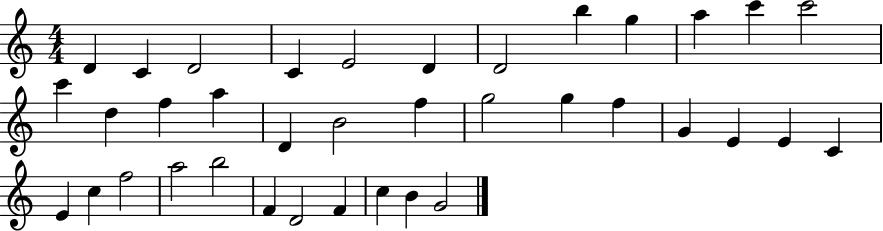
X:1
T:
M:4/4
L:1/8
K:C
D2 C2 D4 | C2 E4 D2 | D4 b2 g2 | a2 c'2 c'4 |
c'2 d2 f2 a2 | D2 B4 f2 | g4 g2 f2 | G2 E2 E2 C2 |
E2 c2 f4 | a4 b4 | F2 D4 F2 | c2 B2 G4 |]